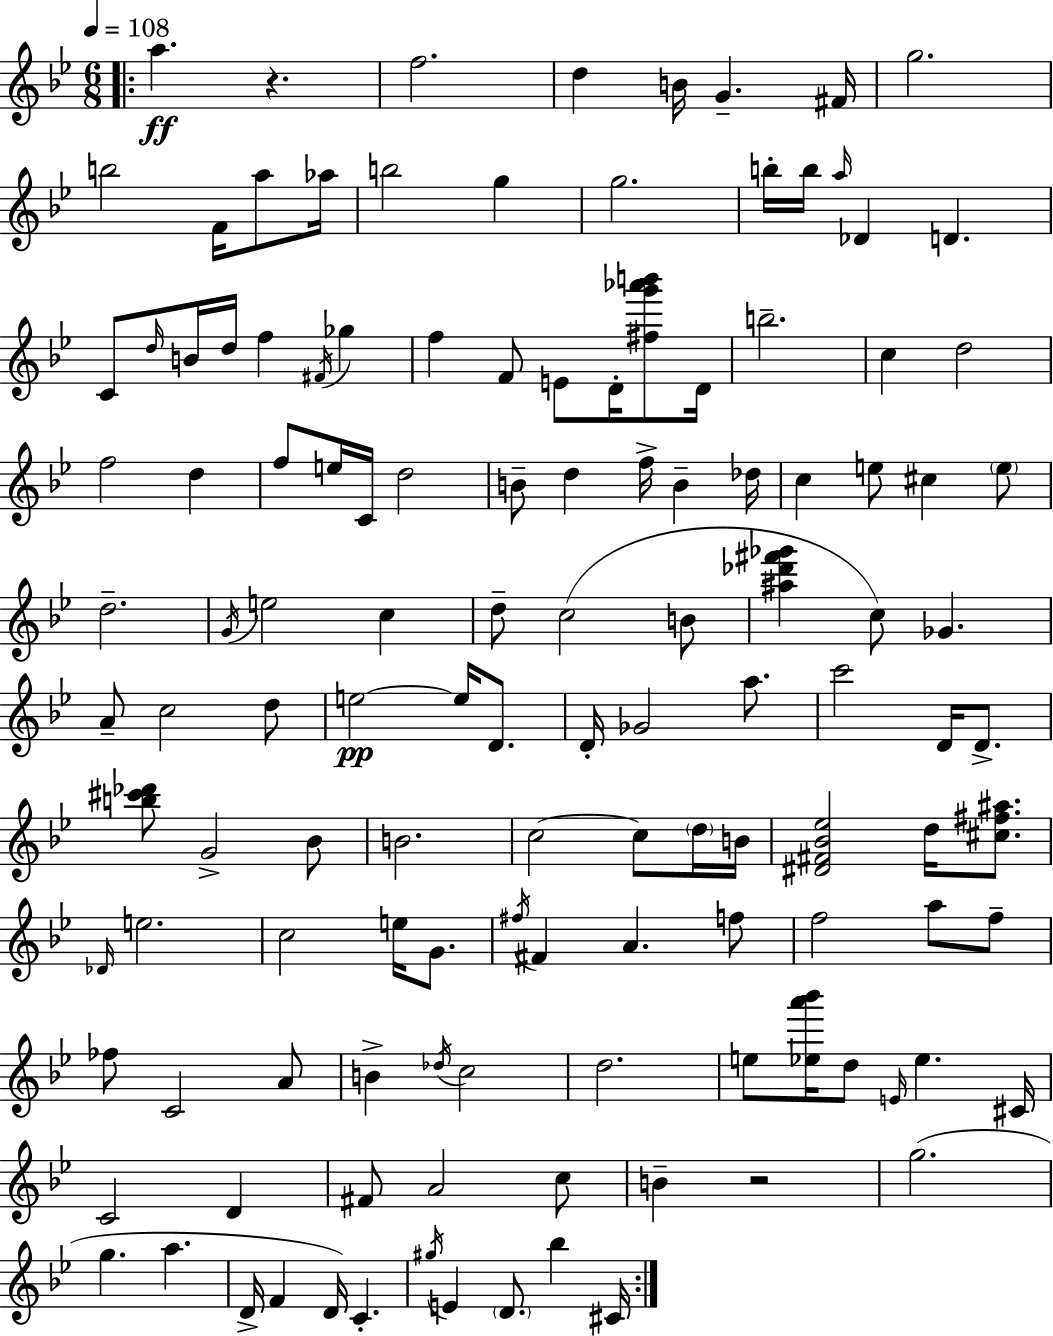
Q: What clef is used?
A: treble